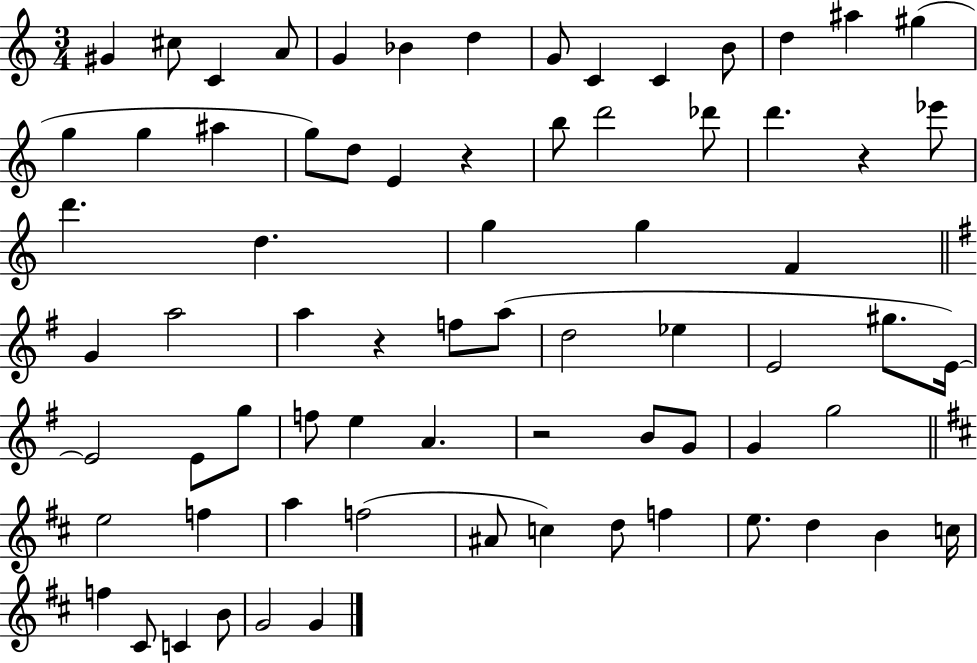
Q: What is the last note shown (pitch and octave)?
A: G4